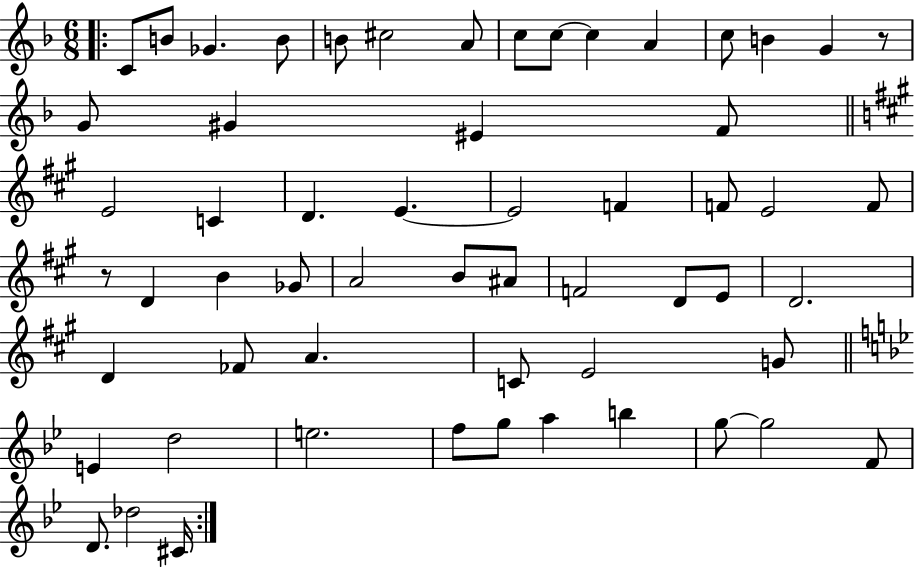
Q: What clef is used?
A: treble